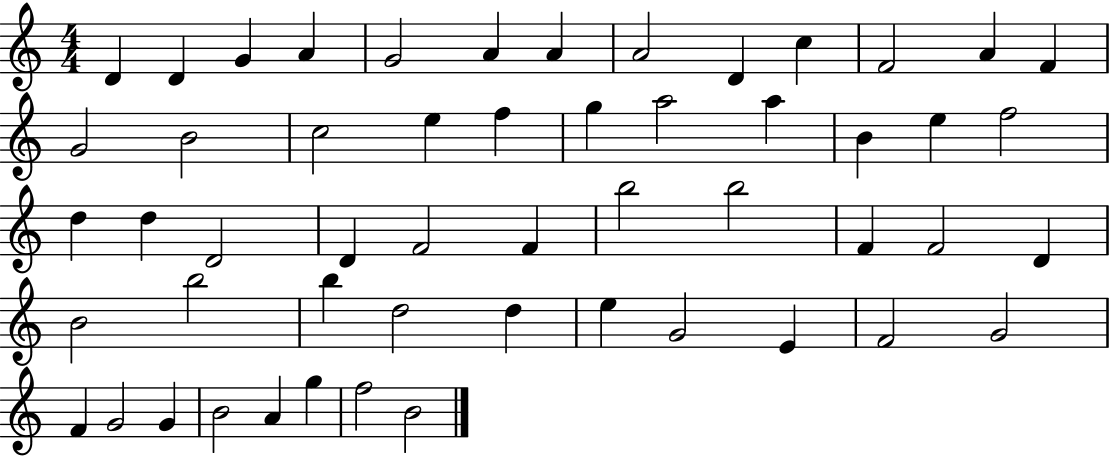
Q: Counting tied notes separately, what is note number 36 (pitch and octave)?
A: B4